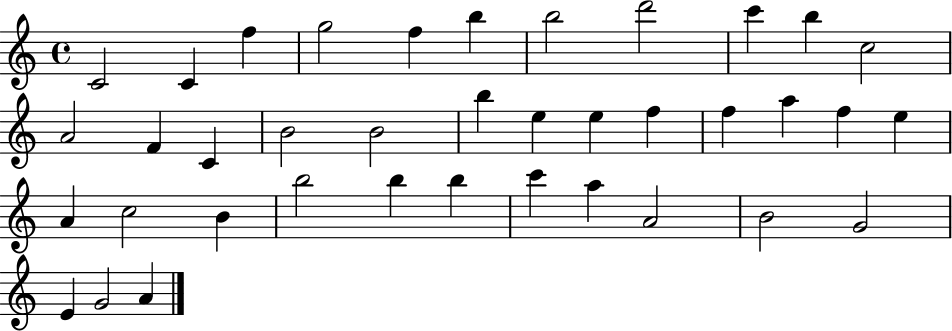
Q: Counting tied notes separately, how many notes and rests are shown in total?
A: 38